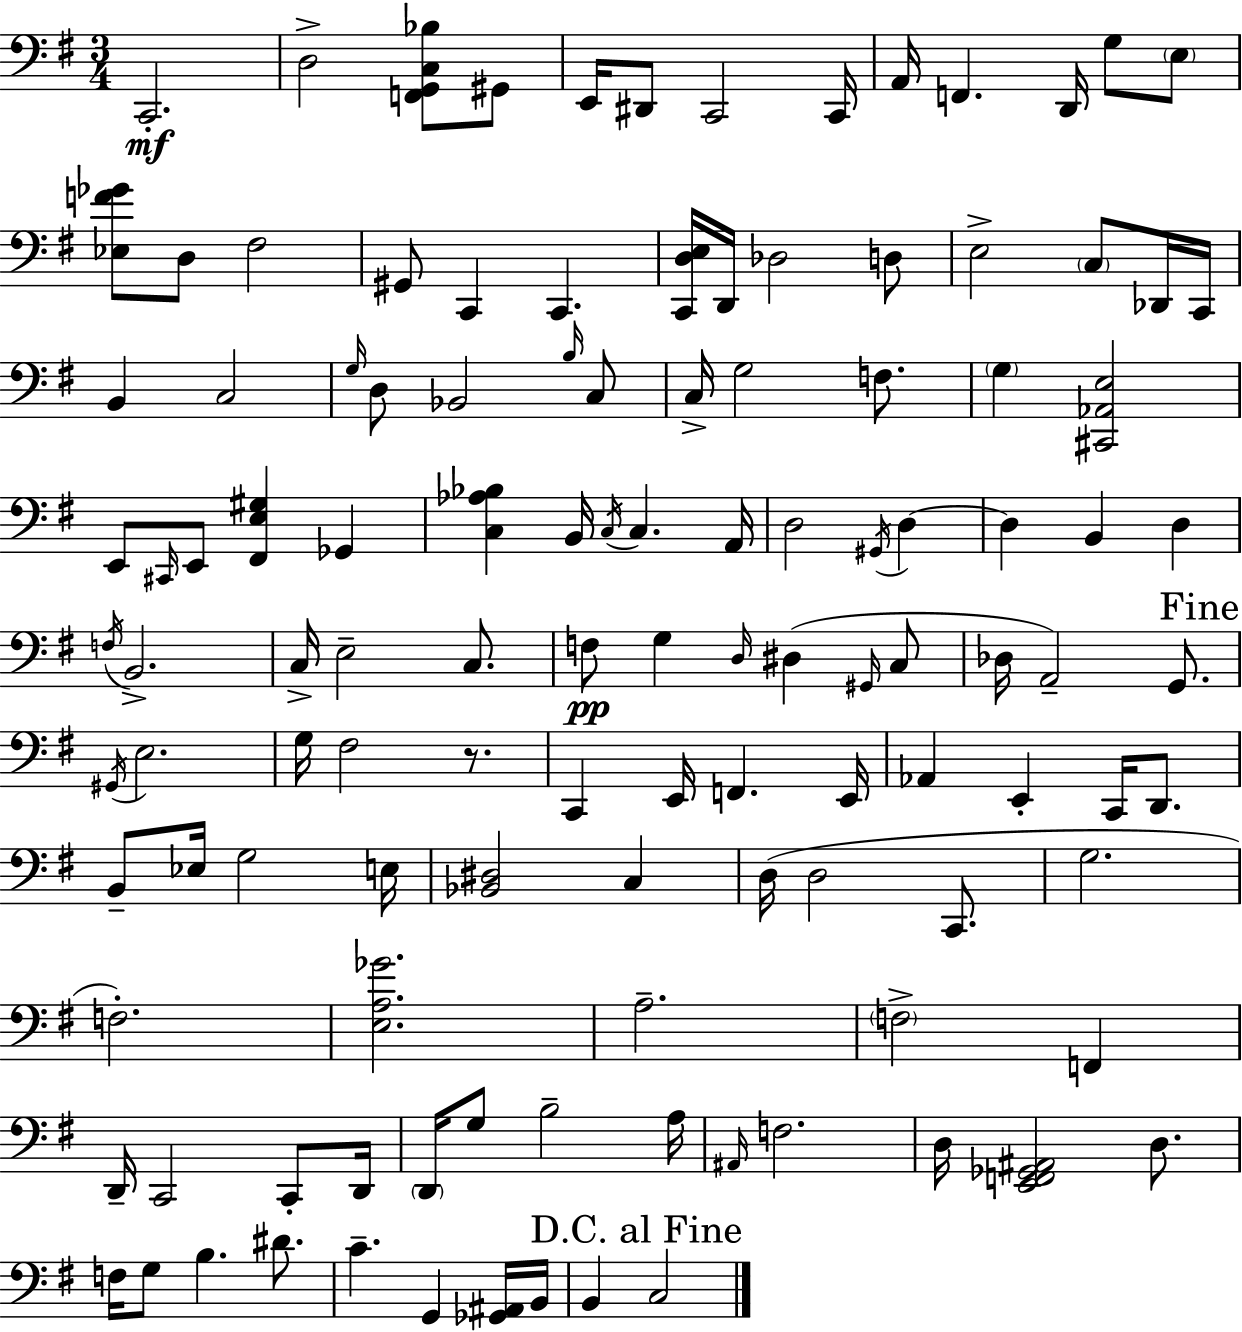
X:1
T:
M:3/4
L:1/8
K:G clef=bass
!mf!.C,,6 | !accent!D,4 [=F,,G,,C,_B,] ^G,, | E,,/2 ^D,, C,,4 C,,/2 | A,,/2 =F,,3 D,,/2 G, E, |
[_E,=F_G] D, ^F,4 | ^G,, C,,2 C,,3 | [C,,D,E,]/2 D,,/2 _D,4 =D, | !accent!E,4 C, _D,,/2 C,,/2 |
B,,2 C,4 | {G,/2} D, _B,,4 {=B,/2} C, | !accent!C,/2 G,4 =F,3/2 | G,2 [^C,,_A,,E,]4 |
E,, {^C,,/2} E,, [F,,E,^G,]2 _G,,2 | [C,_A,_B,]2 =B,,/2 {/C,/2} C,3 =A,,/2 | D,4 {/^G,,/2} D,2- | D,2 B,,2 D,2 |
{/=F,/2} !accent!B,,6 | !accent!C,/2 !tenuto!E,4 C,3/2 | !pp!=F, G,2 {D,/2} (^D,2 {^G,,/2} C, | _D,/2 !tenuto!A,,4) G,,3/2 "^Fine"|
{/^G,,/2} E,6 | G,/2 F,4 z3/2 | C,,2 E,,/2 =F,,3 E,,/2 | _A,,2 .E,,2 C,,/2 D,,3/2 |
!tenuto!B,, _E,/2 G,4 =E,/2 | [_B,,^D,]4 C,2 | (D,/2 D,4 C,,3/2 | G,6 |
.=F,6) | [E,A,_G]6 | !tenuto!A,6 | !accent!=F,4 =F,,2 |
!tenuto!D,,/2 C,,4 .C,, D,,/2 | D,,/2 G, !tenuto!B,4 A,/2 | {^A,,/2} =F,6 | D,/2 [E,,=F,,_G,,^A,,]4 D,3/2 |
=F,/2 G, B,3 ^D3/2 | !tenuto!C3 G,,2 [_G,,^A,,]/2 B,,/2 | B,,2 C,4 "^D.C. al Fine"|]